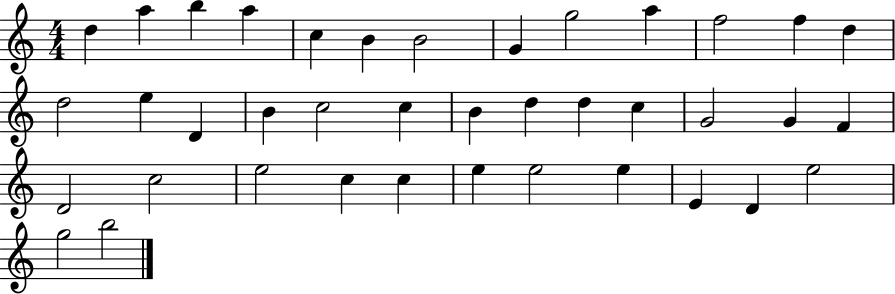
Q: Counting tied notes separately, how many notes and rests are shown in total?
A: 39